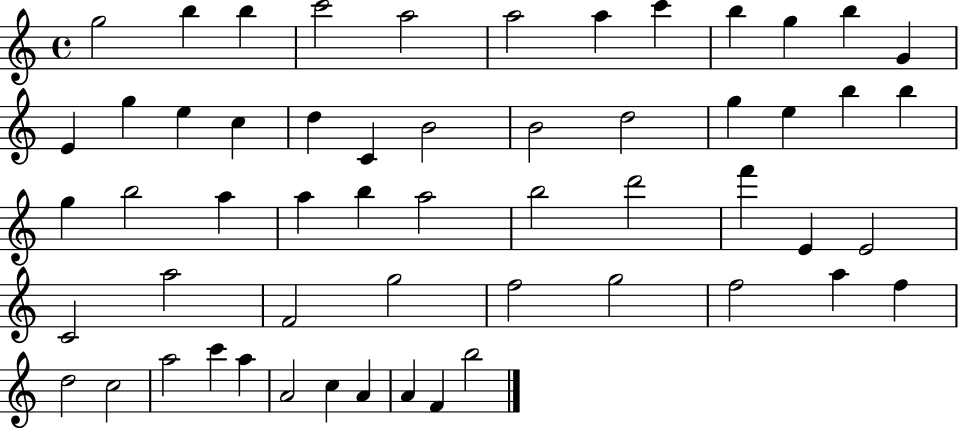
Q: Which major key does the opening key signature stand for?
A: C major